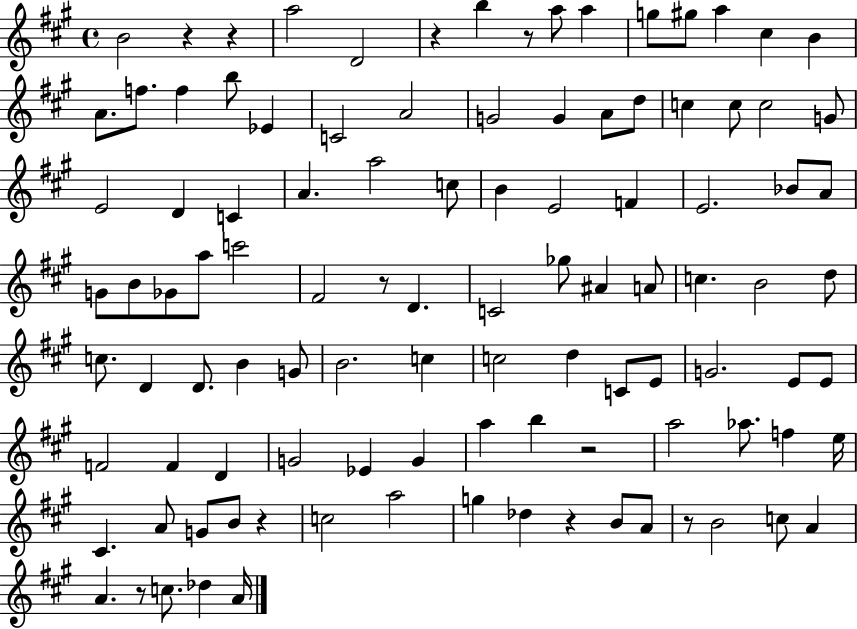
B4/h R/q R/q A5/h D4/h R/q B5/q R/e A5/e A5/q G5/e G#5/e A5/q C#5/q B4/q A4/e. F5/e. F5/q B5/e Eb4/q C4/h A4/h G4/h G4/q A4/e D5/e C5/q C5/e C5/h G4/e E4/h D4/q C4/q A4/q. A5/h C5/e B4/q E4/h F4/q E4/h. Bb4/e A4/e G4/e B4/e Gb4/e A5/e C6/h F#4/h R/e D4/q. C4/h Gb5/e A#4/q A4/e C5/q. B4/h D5/e C5/e. D4/q D4/e. B4/q G4/e B4/h. C5/q C5/h D5/q C4/e E4/e G4/h. E4/e E4/e F4/h F4/q D4/q G4/h Eb4/q G4/q A5/q B5/q R/h A5/h Ab5/e. F5/q E5/s C#4/q. A4/e G4/e B4/e R/q C5/h A5/h G5/q Db5/q R/q B4/e A4/e R/e B4/h C5/e A4/q A4/q. R/e C5/e. Db5/q A4/s